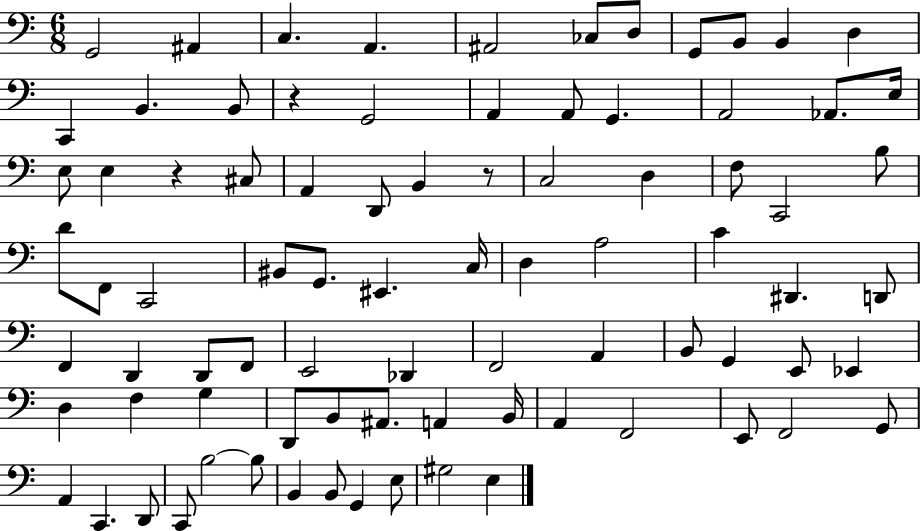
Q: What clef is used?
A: bass